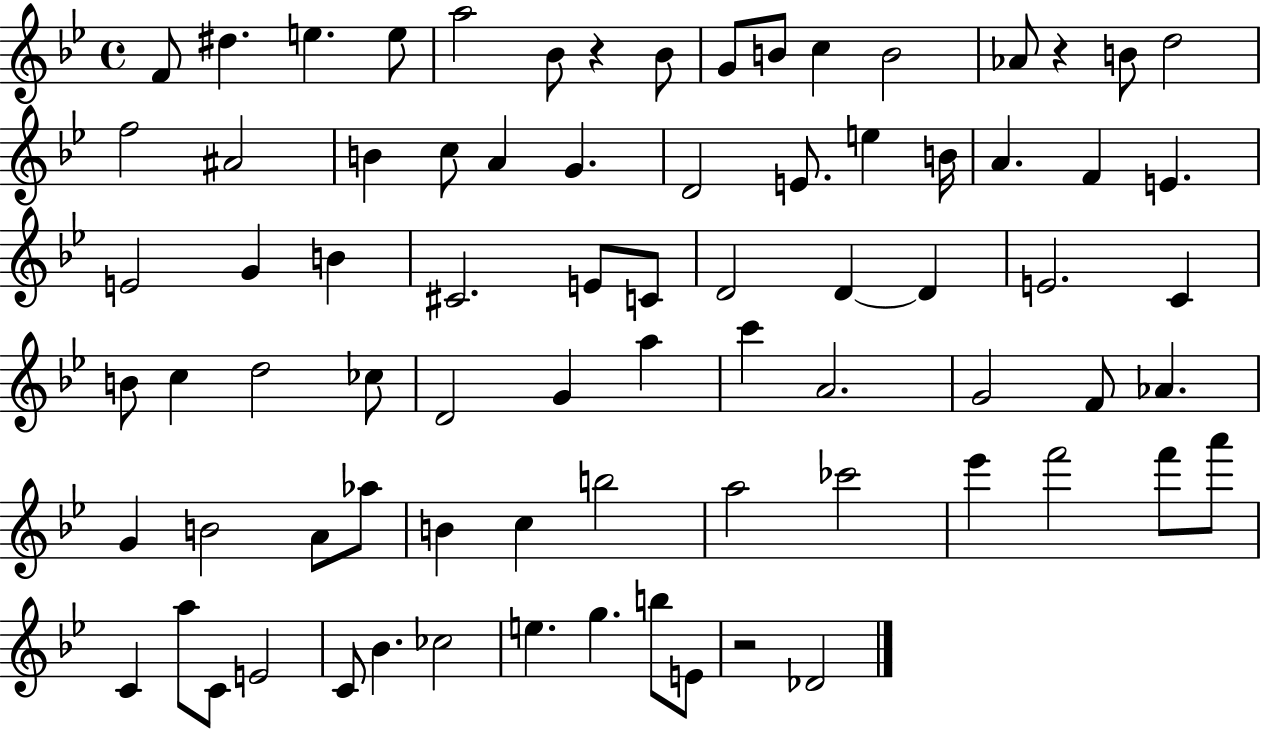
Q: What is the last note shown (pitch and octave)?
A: Db4